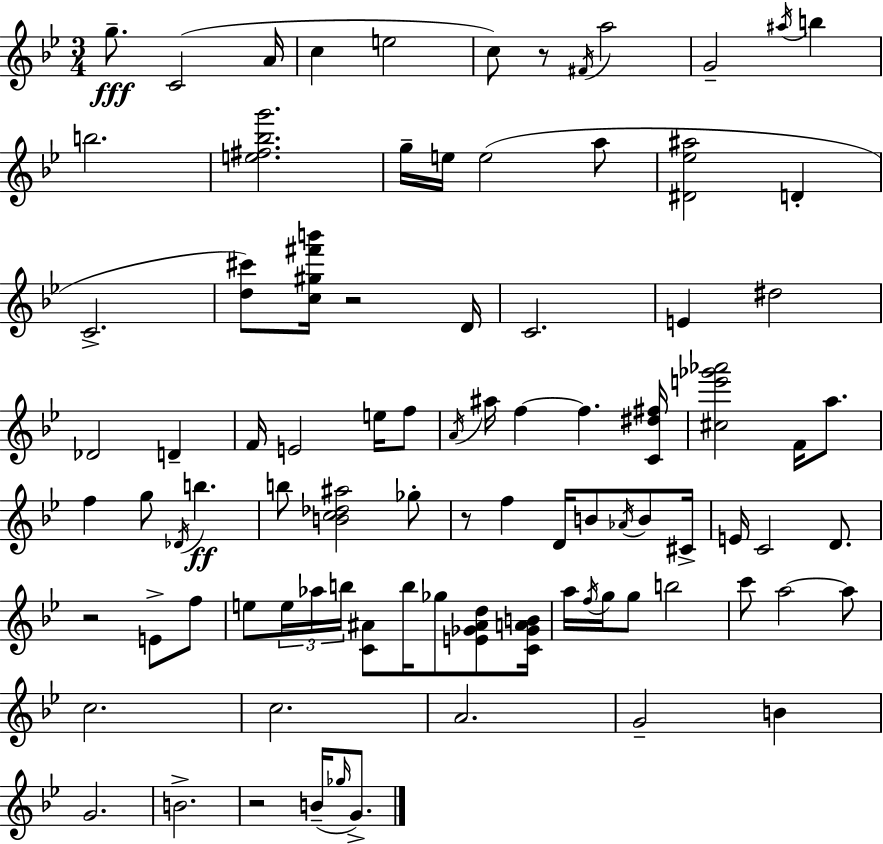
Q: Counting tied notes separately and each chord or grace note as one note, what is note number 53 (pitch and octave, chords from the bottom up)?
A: C#4